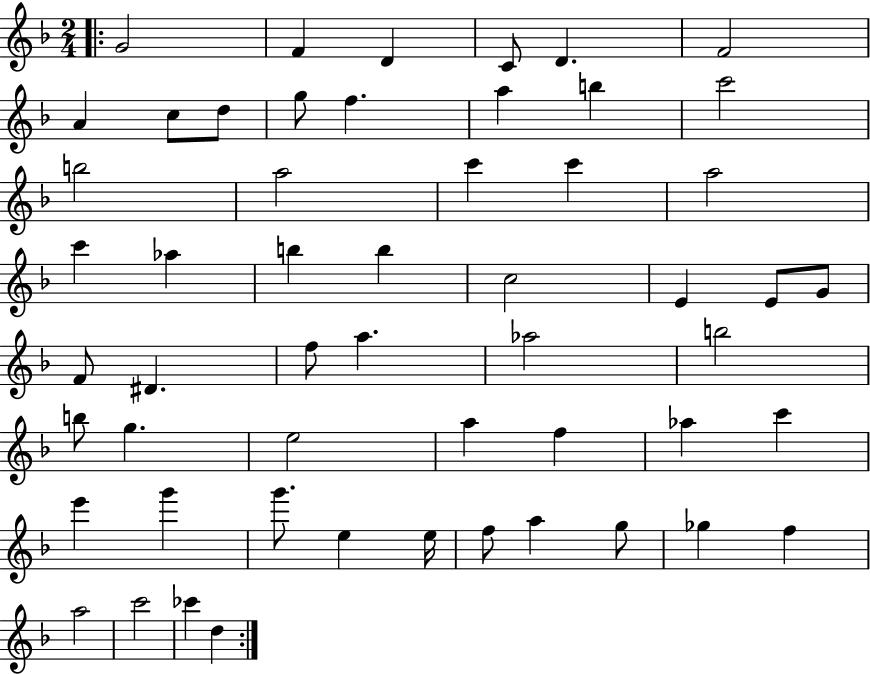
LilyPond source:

{
  \clef treble
  \numericTimeSignature
  \time 2/4
  \key f \major
  \repeat volta 2 { \bar ".|:" g'2 | f'4 d'4 | c'8 d'4. | f'2 | \break a'4 c''8 d''8 | g''8 f''4. | a''4 b''4 | c'''2 | \break b''2 | a''2 | c'''4 c'''4 | a''2 | \break c'''4 aes''4 | b''4 b''4 | c''2 | e'4 e'8 g'8 | \break f'8 dis'4. | f''8 a''4. | aes''2 | b''2 | \break b''8 g''4. | e''2 | a''4 f''4 | aes''4 c'''4 | \break e'''4 g'''4 | g'''8. e''4 e''16 | f''8 a''4 g''8 | ges''4 f''4 | \break a''2 | c'''2 | ces'''4 d''4 | }
}